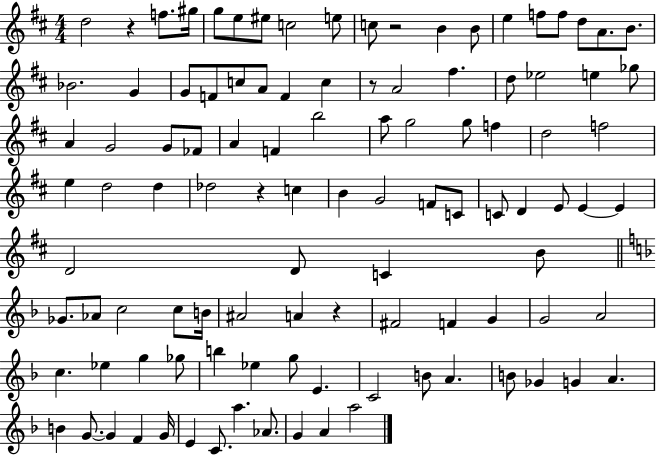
D5/h R/q F5/e. G#5/s G5/e E5/e E#5/e C5/h E5/e C5/e R/h B4/q B4/e E5/q F5/e F5/e D5/e A4/e. B4/e. Bb4/h. G4/q G4/e F4/e C5/e A4/e F4/q C5/q R/e A4/h F#5/q. D5/e Eb5/h E5/q Gb5/e A4/q G4/h G4/e Fb4/e A4/q F4/q B5/h A5/e G5/h G5/e F5/q D5/h F5/h E5/q D5/h D5/q Db5/h R/q C5/q B4/q G4/h F4/e C4/e C4/e D4/q E4/e E4/q E4/q D4/h D4/e C4/q B4/e Gb4/e. Ab4/e C5/h C5/e B4/s A#4/h A4/q R/q F#4/h F4/q G4/q G4/h A4/h C5/q. Eb5/q G5/q Gb5/e B5/q Eb5/q G5/e E4/q. C4/h B4/e A4/q. B4/e Gb4/q G4/q A4/q. B4/q G4/e. G4/q F4/q G4/s E4/q C4/e. A5/q. Ab4/e. G4/q A4/q A5/h